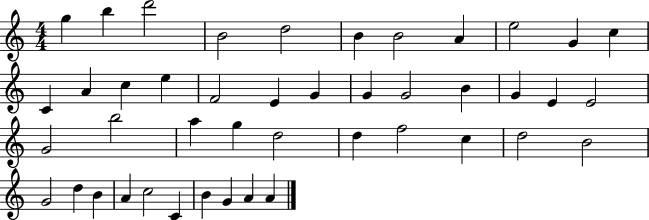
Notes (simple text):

G5/q B5/q D6/h B4/h D5/h B4/q B4/h A4/q E5/h G4/q C5/q C4/q A4/q C5/q E5/q F4/h E4/q G4/q G4/q G4/h B4/q G4/q E4/q E4/h G4/h B5/h A5/q G5/q D5/h D5/q F5/h C5/q D5/h B4/h G4/h D5/q B4/q A4/q C5/h C4/q B4/q G4/q A4/q A4/q